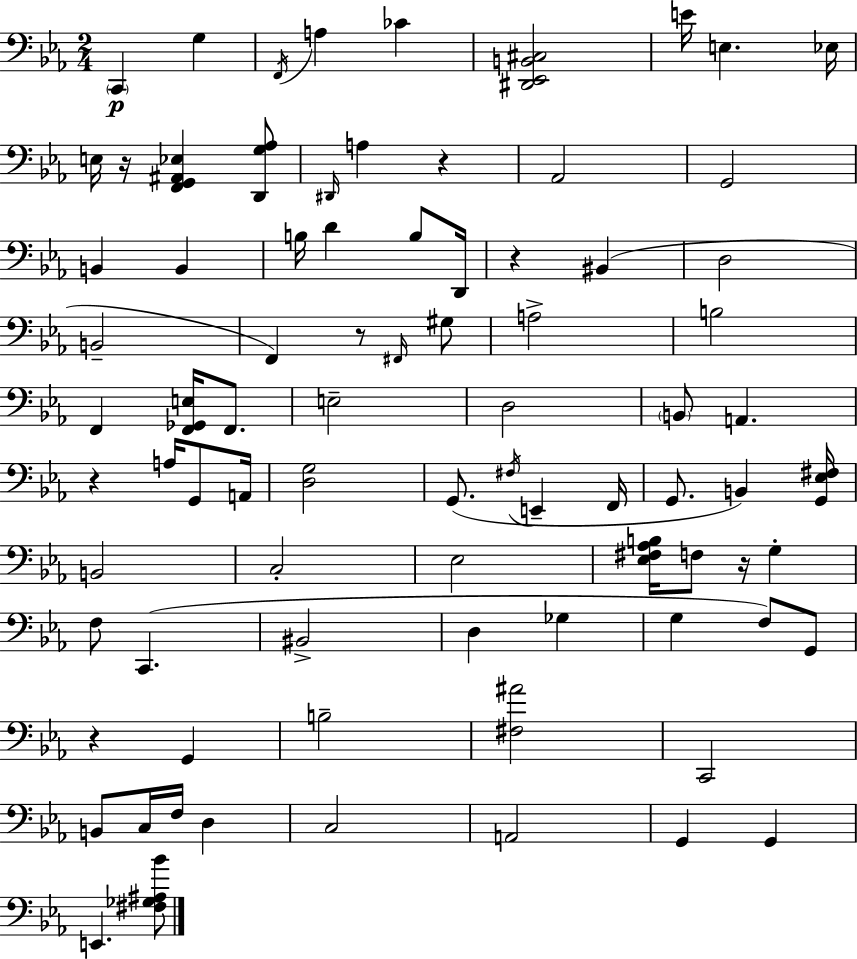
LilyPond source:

{
  \clef bass
  \numericTimeSignature
  \time 2/4
  \key ees \major
  \parenthesize c,4\p g4 | \acciaccatura { f,16 } a4 ces'4 | <dis, ees, b, cis>2 | e'16 e4. ees16 | \break e16 r16 <f, g, ais, ees>4 <d, g aes>8 | \grace { dis,16 } a4 r4 | aes,2 | g,2 | \break b,4 b,4 | b16 d'4 b8 d,16 | r4 bis,4( | d2 | \break b,2-- | f,4) r8 \grace { fis,16 } gis8 | a2-> | b2 | \break f,4 <f, ges, e>16 f,8. | e2-- | d2 | \parenthesize b,8 a,4. | \break r4 a16 g,8 a,16 | <d g>2 | g,8.( \acciaccatura { fis16 } e,4-- f,16 | g,8. b,4) <g, ees fis>16 | \break b,2 | c2-. | ees2 | <ees fis aes b>16 f8 r16 g4-. | \break f8 c,4.( | bis,2-> | d4 ges4 | g4 f8) g,8 | \break r4 g,4 | b2-- | <fis ais'>2 | c,2 | \break b,8 c16 f16 d4 | c2 | a,2 | g,4 g,4 | \break e,4. <fis ges ais bes'>8 | \bar "|."
}